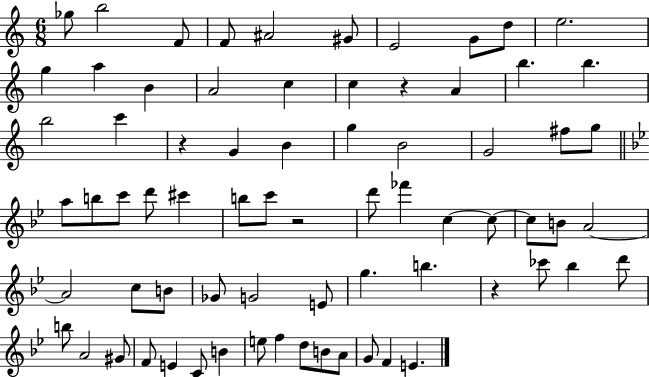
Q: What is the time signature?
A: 6/8